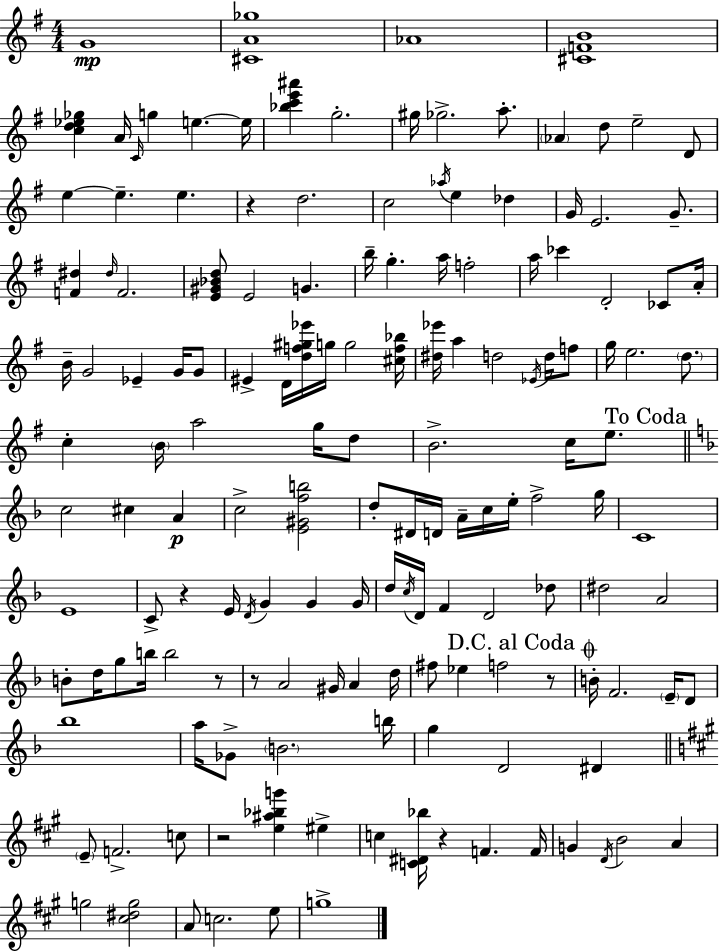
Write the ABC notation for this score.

X:1
T:
M:4/4
L:1/8
K:Em
!mp!G8 | [^CA_g]8 | _A8 | [^C=FB]8 |
[cd_e_g]2 A/2 {C/2} =g2 =e3- =e/2 | [_bc'e'^a']2 .g6 | ^g/2 !accent!_g6 .a3/2 | _A2 d !tenuto!e4 D |
e2- !tenuto!e3 e3 | z2 d6 | c4 {/_a/2} e2 _d2 | G/2 E6 !tenuto!G3/2 |
[=F^d]2 {^d/2} =F6 | [E^G_Bd] E4 =G3 | !tenuto!b/2 .g3 a/2 .=f4 | a/2 _c'2 .D4 _C .A/2 |
!tenuto!B/2 G4 !tenuto!_E2 G/2 G | !accent!^E2 D/2 [d=f^g_e']/2 =g/2 =g4 [^c=f_b]/2 | [^d_e']/2 a2 =d4 {/_E/2} =d/2 =f | g/2 e6 d3/2 |
.c2 B/2 a4 g/2 d | !accent!B6 c/2 e3/2 "^To Coda"||
K:Dm
c4 ^c2 !p!A2 | !accent!c4 [E^Gf=b]4 | .d ^D/2 =D/2 !tenuto!A/2 c/2 .e/2 !accent!f4 g/2 | C8 |
E8 | !accent!C z2 E/2 {/D/2} G2 G2 G/2 | d/2 {/c/2} D/2 F2 D4 _d | ^d4 A4 |
.=B d/2 g =b/2 =b4 z | z A4 ^G/2 A2 d/2 | ^f _e2 =f4 z "^D.C. al Coda"| !coda!.=B/2 F6 !tenuto!E/2 D |
b8 | a/2 !accent!_G =B6 =b/2 | g2 D4 ^D2 ||
K:A
!tenuto!E !accent!=F6 =c | z4 [e^a_b=g']2 !accent!^e2 | =c2 [=C^D_b]/2 z2 =F3 =F/2 | =G2 {/D/2} B4 A2 |
=g4 [c^d=g]4 | A =c6 e | !accent!=g8 |]